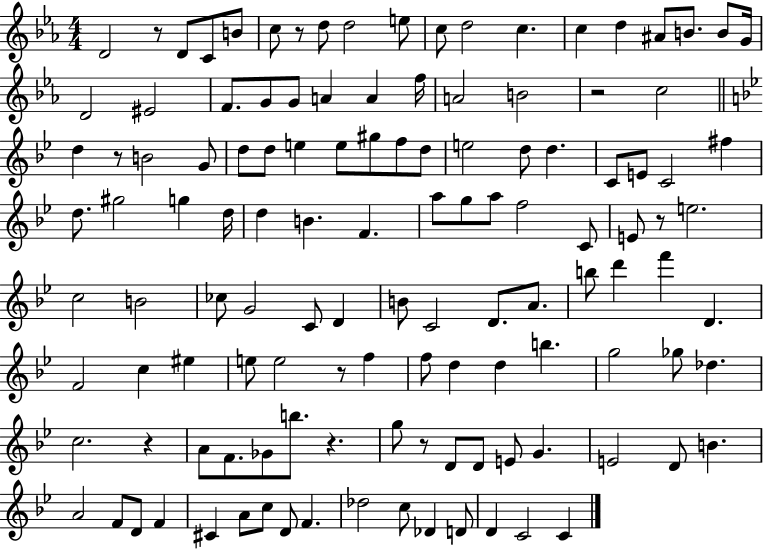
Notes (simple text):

D4/h R/e D4/e C4/e B4/e C5/e R/e D5/e D5/h E5/e C5/e D5/h C5/q. C5/q D5/q A#4/e B4/e. B4/e G4/s D4/h E#4/h F4/e. G4/e G4/e A4/q A4/q F5/s A4/h B4/h R/h C5/h D5/q R/e B4/h G4/e D5/e D5/e E5/q E5/e G#5/e F5/e D5/e E5/h D5/e D5/q. C4/e E4/e C4/h F#5/q D5/e. G#5/h G5/q D5/s D5/q B4/q. F4/q. A5/e G5/e A5/e F5/h C4/e E4/e R/e E5/h. C5/h B4/h Cb5/e G4/h C4/e D4/q B4/e C4/h D4/e. A4/e. B5/e D6/q F6/q D4/q. F4/h C5/q E#5/q E5/e E5/h R/e F5/q F5/e D5/q D5/q B5/q. G5/h Gb5/e Db5/q. C5/h. R/q A4/e F4/e. Gb4/e B5/e. R/q. G5/e R/e D4/e D4/e E4/e G4/q. E4/h D4/e B4/q. A4/h F4/e D4/e F4/q C#4/q A4/e C5/e D4/e F4/q. Db5/h C5/e Db4/q D4/e D4/q C4/h C4/q